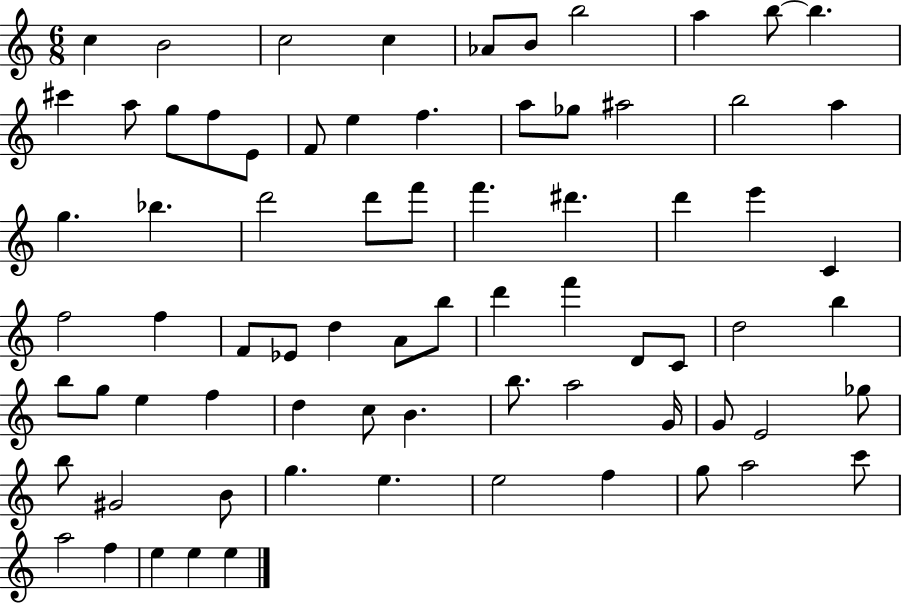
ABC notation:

X:1
T:
M:6/8
L:1/8
K:C
c2 B4 | c4 c2 | _A B b4 | a2 b- b3 |
^c'2 a g f E | F e2 f3 | a _g ^a4 | b4 a2 |
g3 _b3 | d'4 d' f' | f'3 ^d'3 | d'2 e'2 C2 |
f4 f2 | F _E d2 A b | d'2 f'2 D C | d4 b2 |
b g e2 f2 | d2 c B3 | b3/2 a4 G/2 | G E4 _g |
b ^G4 B | g3 e3 | e4 f2 | g a4 c' |
a4 f2 | e2 e2 e2 |]